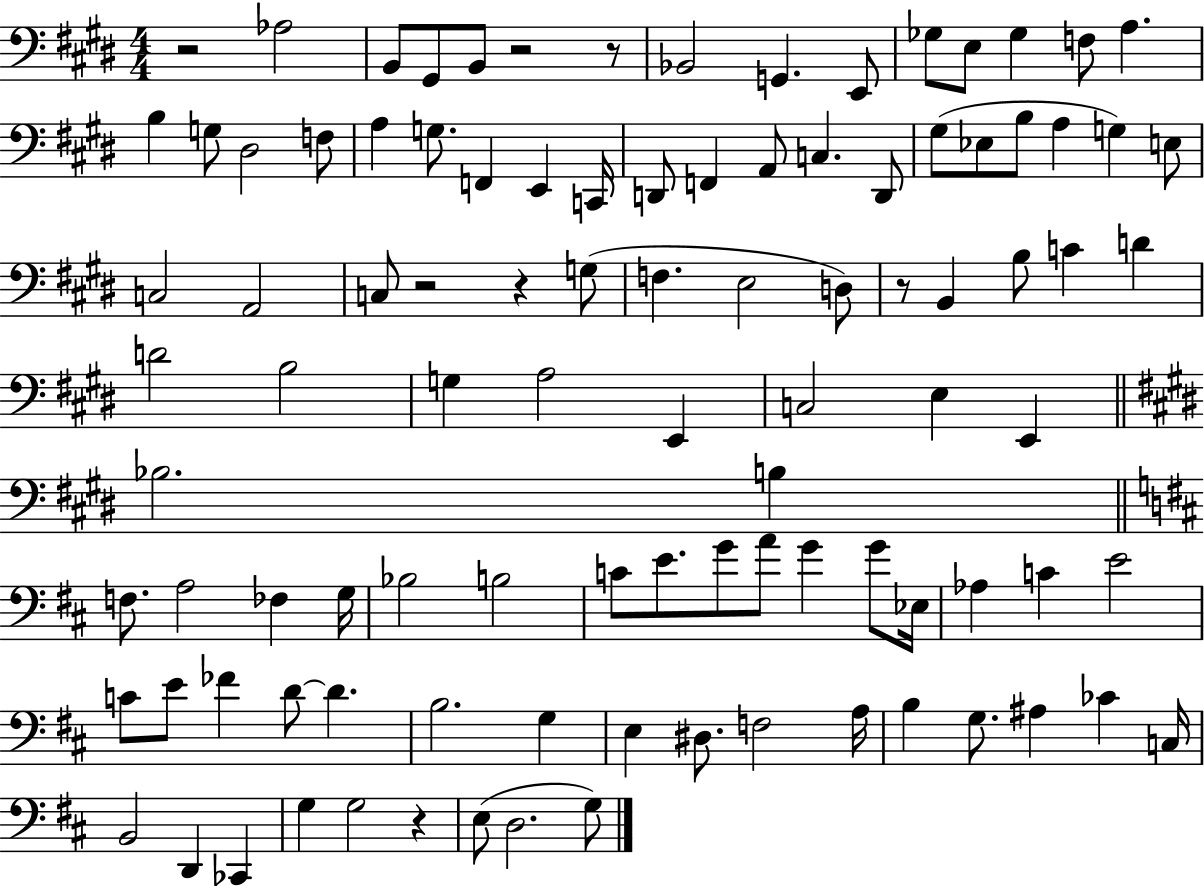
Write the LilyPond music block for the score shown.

{
  \clef bass
  \numericTimeSignature
  \time 4/4
  \key e \major
  r2 aes2 | b,8 gis,8 b,8 r2 r8 | bes,2 g,4. e,8 | ges8 e8 ges4 f8 a4. | \break b4 g8 dis2 f8 | a4 g8. f,4 e,4 c,16 | d,8 f,4 a,8 c4. d,8 | gis8( ees8 b8 a4 g4) e8 | \break c2 a,2 | c8 r2 r4 g8( | f4. e2 d8) | r8 b,4 b8 c'4 d'4 | \break d'2 b2 | g4 a2 e,4 | c2 e4 e,4 | \bar "||" \break \key e \major bes2. b4 | \bar "||" \break \key b \minor f8. a2 fes4 g16 | bes2 b2 | c'8 e'8. g'8 a'8 g'4 g'8 ees16 | aes4 c'4 e'2 | \break c'8 e'8 fes'4 d'8~ d'4. | b2. g4 | e4 dis8. f2 a16 | b4 g8. ais4 ces'4 c16 | \break b,2 d,4 ces,4 | g4 g2 r4 | e8( d2. g8) | \bar "|."
}